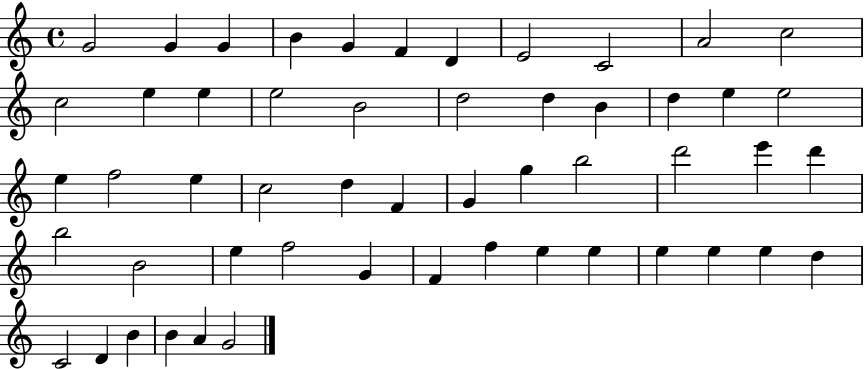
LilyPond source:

{
  \clef treble
  \time 4/4
  \defaultTimeSignature
  \key c \major
  g'2 g'4 g'4 | b'4 g'4 f'4 d'4 | e'2 c'2 | a'2 c''2 | \break c''2 e''4 e''4 | e''2 b'2 | d''2 d''4 b'4 | d''4 e''4 e''2 | \break e''4 f''2 e''4 | c''2 d''4 f'4 | g'4 g''4 b''2 | d'''2 e'''4 d'''4 | \break b''2 b'2 | e''4 f''2 g'4 | f'4 f''4 e''4 e''4 | e''4 e''4 e''4 d''4 | \break c'2 d'4 b'4 | b'4 a'4 g'2 | \bar "|."
}